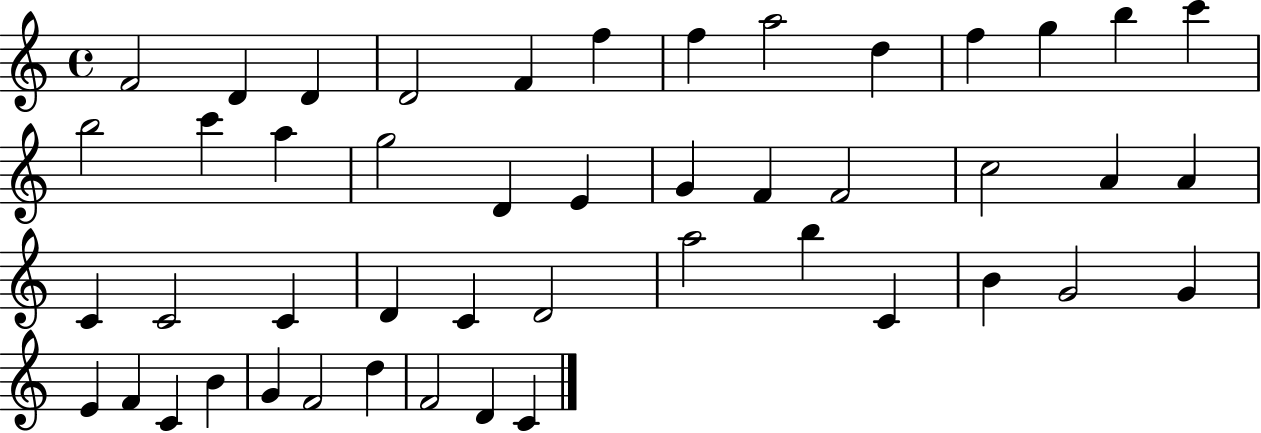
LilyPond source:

{
  \clef treble
  \time 4/4
  \defaultTimeSignature
  \key c \major
  f'2 d'4 d'4 | d'2 f'4 f''4 | f''4 a''2 d''4 | f''4 g''4 b''4 c'''4 | \break b''2 c'''4 a''4 | g''2 d'4 e'4 | g'4 f'4 f'2 | c''2 a'4 a'4 | \break c'4 c'2 c'4 | d'4 c'4 d'2 | a''2 b''4 c'4 | b'4 g'2 g'4 | \break e'4 f'4 c'4 b'4 | g'4 f'2 d''4 | f'2 d'4 c'4 | \bar "|."
}